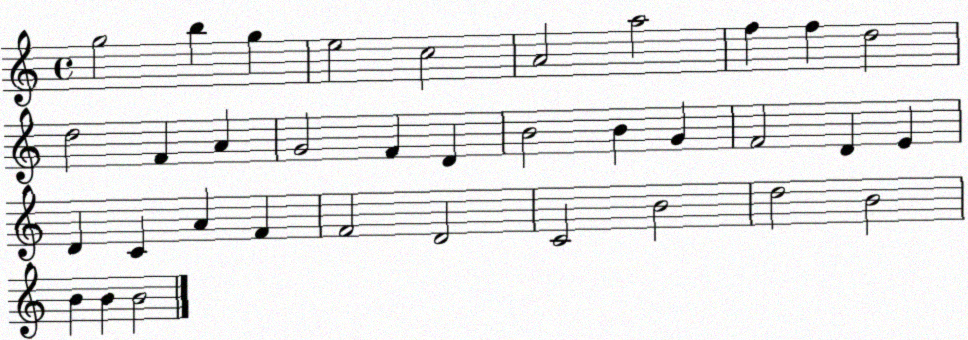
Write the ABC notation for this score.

X:1
T:
M:C
L:1/8
K:C
g4 b2 g2 | e4 c4 | A4 a4 | f2 f2 d4 |
d4 F2 A2 | G4 F2 D2 | B4 B2 G2 | F4 D2 E2 |
D2 C2 A2 F2 | F4 D4 | C4 B4 | d4 B4 |
B2 B2 B4 |]